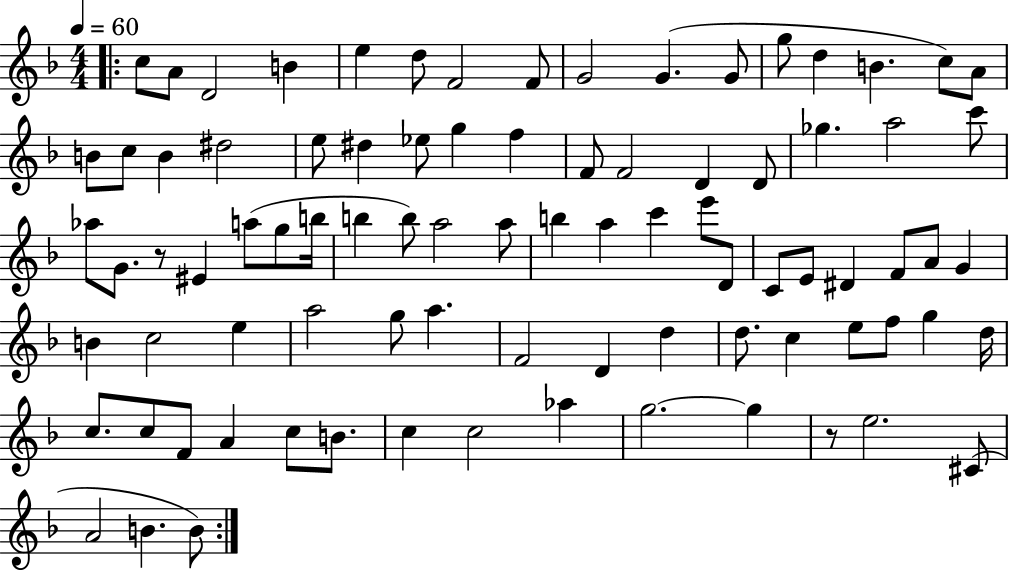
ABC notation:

X:1
T:
M:4/4
L:1/8
Q:1/4=60
K:F
|: c A D4 =B2 | e2 d F4 F | G4 (G3 G | g d2 =B3 c) A |
=B c =B2 ^d4 | e ^d2 _e g2 f2 | F F4 D2 D | _g3 a4 c' |
_a G3/2 z ^E2 (=a g =b/2 | =b2 =b) a4 a | =b2 a2 c'2 e' D | C E ^D2 F A G2 |
=B2 c4 e2 | a4 g a3 | F4 D2 d2 | d3/2 c2 e f g2 d/2 |
c3/2 c F A2 c =B3/2 | c2 c4 _a2 | g6- g2 | z e6 (^C |
A4 =B3 =B) :|